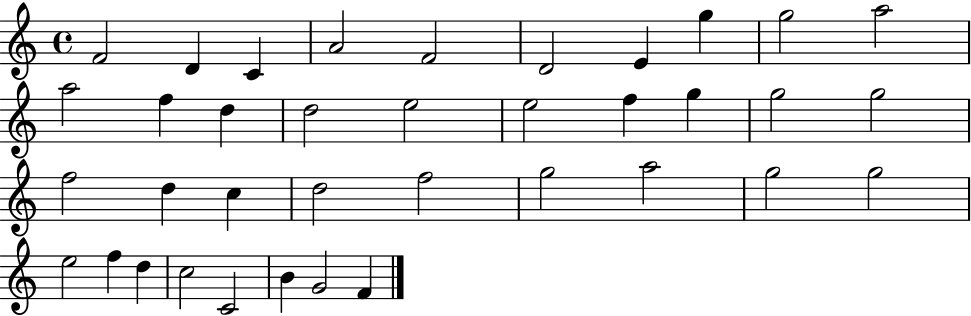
X:1
T:
M:C
L:1/8
K:C
F4 D2 C2 | A4 F4 | D4 E2 g2 | g4 a4 |
a4 f2 d2 | d4 e4 | e4 f2 g2 | g4 g4 |
f4 d2 c2 | d4 f4 | g4 a4 | g4 g4 |
e4 f2 d2 | c4 C4 | B2 G4 F2 |]